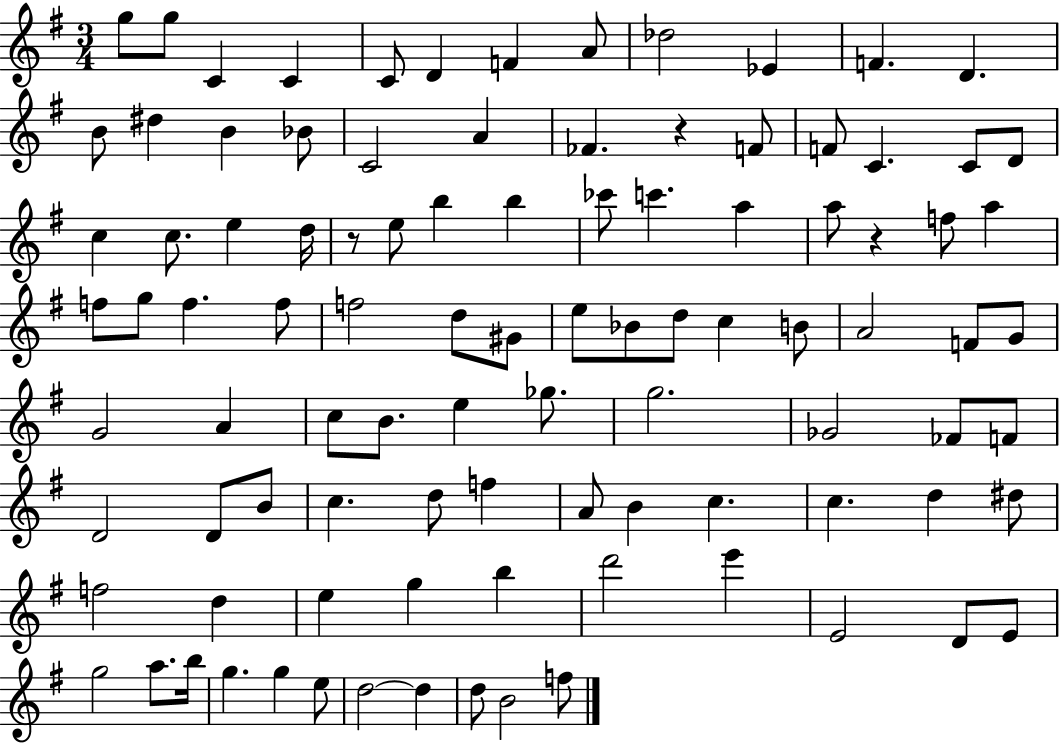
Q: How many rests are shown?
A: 3